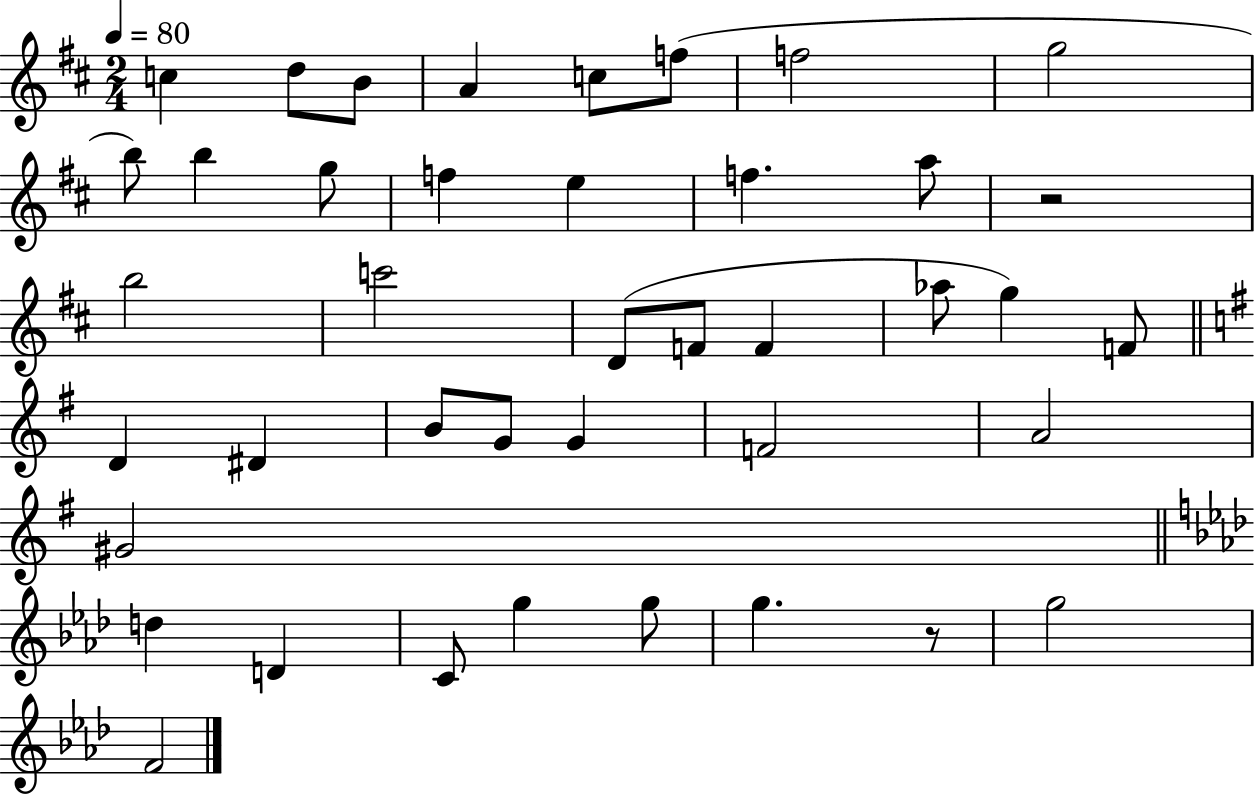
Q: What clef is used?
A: treble